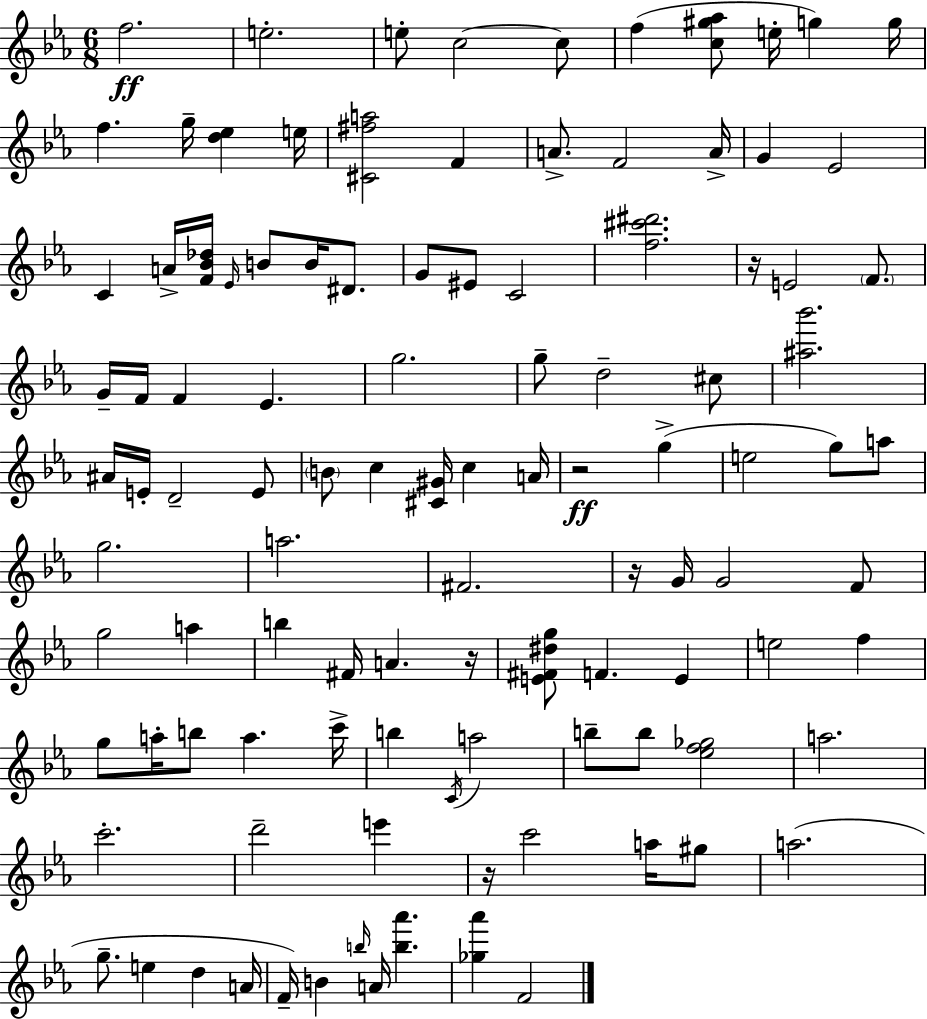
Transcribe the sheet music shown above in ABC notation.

X:1
T:
M:6/8
L:1/8
K:Cm
!ff!f6 | .=e6 | .=e c4- c | (f2 [c^ga] .=e/2 =g2) =g/2 |
f3 !tenuto!g/2 [de]2 =e/2 | [^C^f=a]4 =F2 | !accent!=A3/2 F4 !accent!=A/2 | G2 E4 |
C2 !accent!=A/2 [FB_d]/2 {E/2} =B =B/2 ^D3/2 | G ^E C4 | [f^c'^d']6 | z/2 =E4 F3/2 |
!tenuto!G/2 F/2 F2 E3 | g6 | !tenuto!g !tenuto!d4 ^c | [^ab']6 |
^A/2 .=E/2 !tenuto!D4 =E | =B c2 [^C^G]/2 =c2 =A/2 | !ff!z4 (!accent!g2 | =e4 g) =a |
g6 | =a6 | ^F6 | z/2 G/2 G4 F |
g4 =a2 | =b2 ^F/2 =A3 z/2 | [=E^F^dg] =F3 =E2 | =e4 f2 |
g .=a/2 =b =a3 !accent!c'/2 | =b2 {/C/2} =a4 | !tenuto!=b =b [ef_g]4 | =a6 |
.c'6 | !tenuto!d'4 =e'2 | z/2 c'4 =a/2 ^g | (=a6 |
!tenuto!g3/2 =e2 d2 =A/2 | !tenuto!F/2) =B2 {=b/2} =A/2 [=b_a']3 | [_ga']2 F4 |]